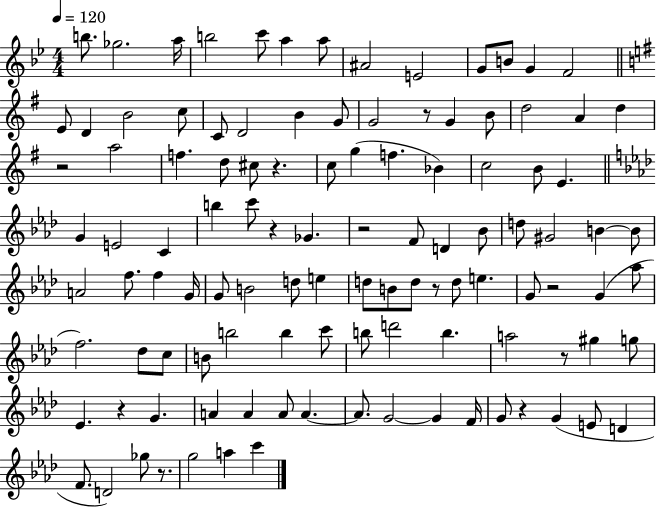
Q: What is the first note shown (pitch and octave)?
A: B5